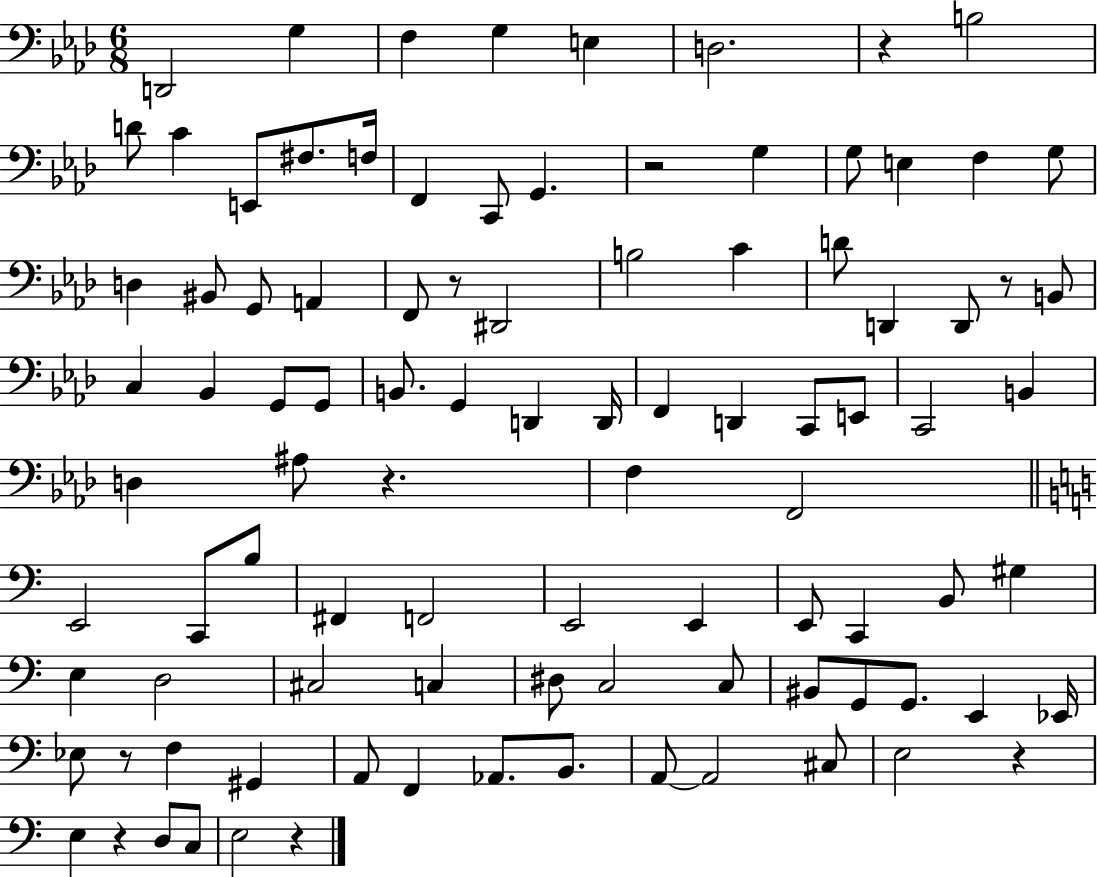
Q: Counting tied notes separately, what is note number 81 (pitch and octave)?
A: A2